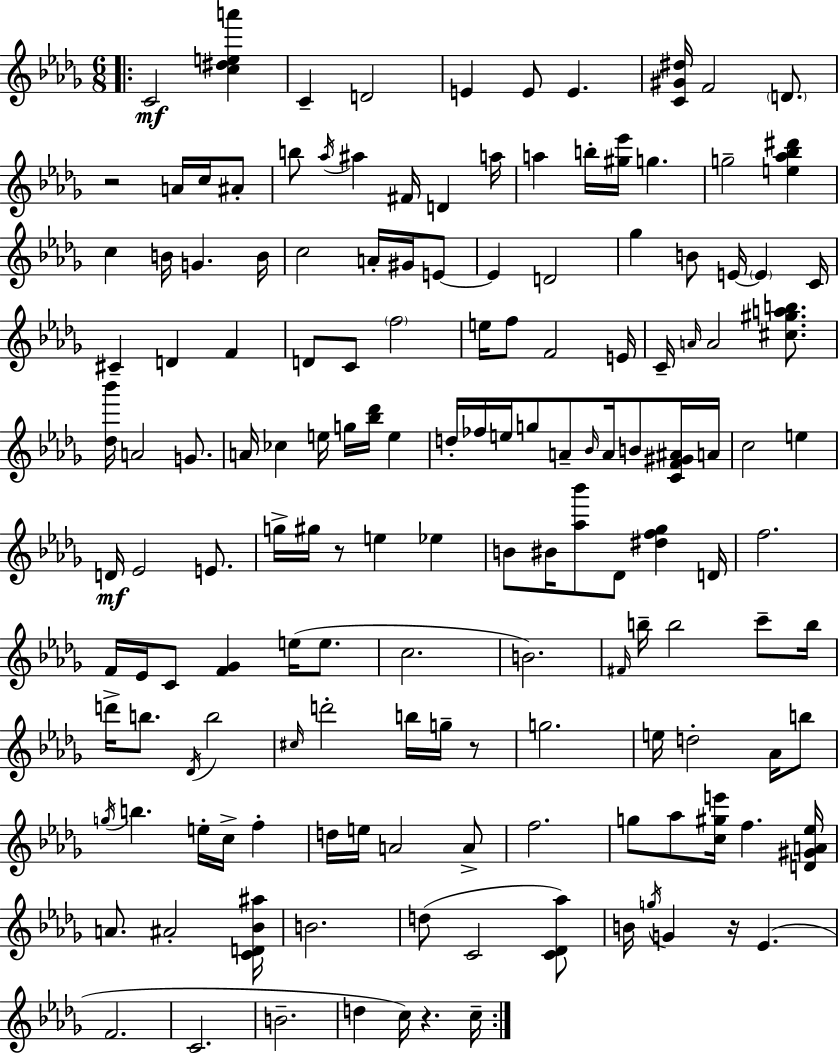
{
  \clef treble
  \numericTimeSignature
  \time 6/8
  \key bes \minor
  \repeat volta 2 { \bar ".|:" c'2\mf <c'' dis'' e'' a'''>4 | c'4-- d'2 | e'4 e'8 e'4. | <c' gis' dis''>16 f'2 \parenthesize d'8. | \break r2 a'16 c''16 ais'8-. | b''8 \acciaccatura { aes''16 } ais''4 fis'16 d'4 a''16 | a''4 b''16-. <gis'' ees'''>16 g''4. | g''2-- <e'' aes'' bes'' dis'''>4 | \break c''4 b'16 g'4. b'16 | c''2 a'16-. gis'16 e'8~ | e'4 d'2 | ges''4 b'8 e'16~ \parenthesize e'4 c'16 | \break cis'4-- d'4 f'4 | d'8 c'8 \parenthesize f''2 | e''16 f''8 f'2 e'16 | c'16-- \grace { a'16 } a'2 <cis'' gis'' a'' b''>8. | \break <des'' bes'''>16 a'2 g'8. | a'16 ces''4 e''16 g''16 <bes'' des'''>16 e''4 | d''16-. fes''16 e''16 g''8 a'8-- \grace { bes'16 } a'16 b'8 <c' f' gis' ais'>16 a'16 | c''2 e''4 | \break d'16\mf ees'2 e'8. | g''16-> gis''16 r8 e''4 ees''4 | b'8 bis'16 <aes'' bes'''>8 des'8 <dis'' f'' ges''>4 d'16 | f''2. | \break f'16 ees'16 c'8 <f' ges'>4 e''16( e''8. | c''2. | b'2.) | \grace { fis'16 } b''16-- b''2 c'''8-- b''16 | \break d'''16-> b''8. \acciaccatura { des'16 } b''2 | \grace { cis''16 } d'''2-. b''16 g''16-- r8 | g''2. | e''16 d''2-. aes'16 b''8 | \break \acciaccatura { g''16 } b''4. e''16-. c''16-> f''4-. | d''16 e''16 a'2 a'8-> | f''2. | g''8 aes''8 <c'' gis'' e'''>16 f''4. <d' gis' a' ees''>16 | \break a'8. ais'2-. <c' d' bes' ais''>16 | b'2. | d''8( c'2 <c' des' aes''>8) | b'16 \acciaccatura { g''16 } g'4 r16 ees'4.( | \break f'2. | c'2. | b'2.-- | d''4 c''16) r4. c''16-- | \break }
}